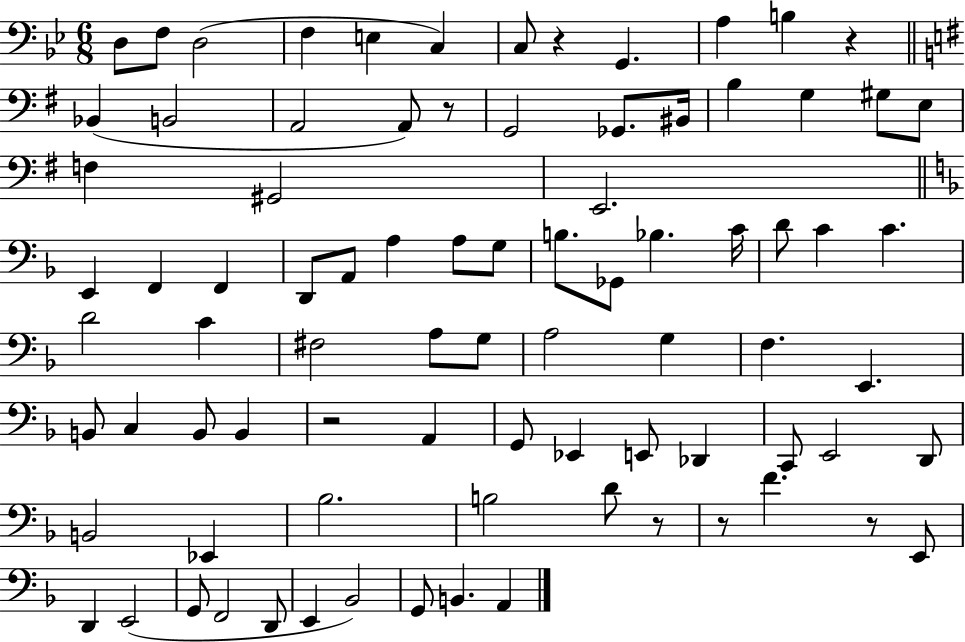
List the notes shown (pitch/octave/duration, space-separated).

D3/e F3/e D3/h F3/q E3/q C3/q C3/e R/q G2/q. A3/q B3/q R/q Bb2/q B2/h A2/h A2/e R/e G2/h Gb2/e. B#2/s B3/q G3/q G#3/e E3/e F3/q G#2/h E2/h. E2/q F2/q F2/q D2/e A2/e A3/q A3/e G3/e B3/e. Gb2/e Bb3/q. C4/s D4/e C4/q C4/q. D4/h C4/q F#3/h A3/e G3/e A3/h G3/q F3/q. E2/q. B2/e C3/q B2/e B2/q R/h A2/q G2/e Eb2/q E2/e Db2/q C2/e E2/h D2/e B2/h Eb2/q Bb3/h. B3/h D4/e R/e R/e F4/q. R/e E2/e D2/q E2/h G2/e F2/h D2/e E2/q Bb2/h G2/e B2/q. A2/q